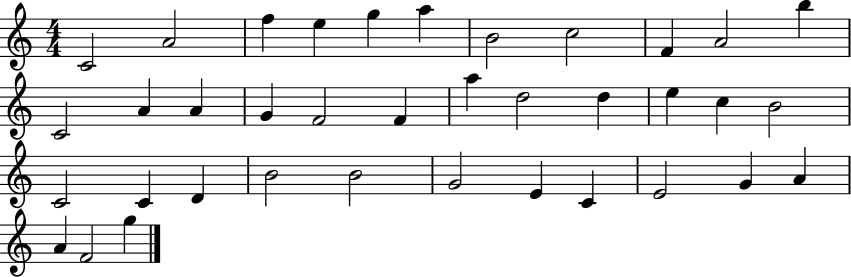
X:1
T:
M:4/4
L:1/8
K:C
C4 A4 | f2 e2 g2 a2 | B4 c4 | F2 A4 b2 |
C4 A2 A2 | G2 F4 F2 | a2 d4 d2 | e2 c2 B4 |
C4 C2 D2 | B4 B4 | G4 E2 C2 | E4 G2 A2 |
A2 F4 g2 |]